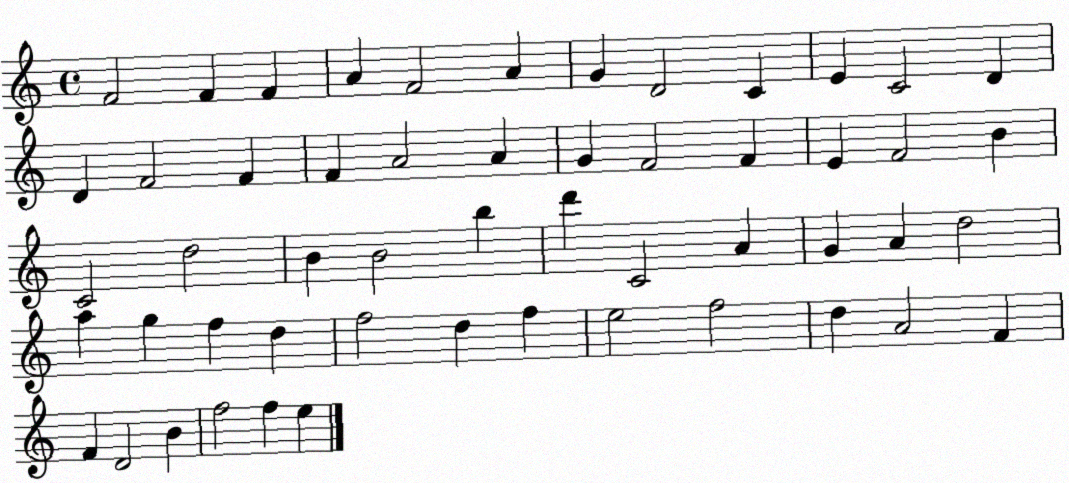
X:1
T:
M:C
L:1/8
K:C
F4 F2 F2 | A2 F4 A2 | G2 D4 C2 | E2 C4 D2 |
D2 F4 F2 | F2 A4 A2 | G2 F4 F2 | E2 F4 B2 |
C4 d4 | B2 B4 b2 | d'2 C4 A2 | G2 A2 d4 |
a2 g2 f2 d2 | f4 d2 f2 | e4 f4 | d2 A4 F2 |
F2 D4 B2 | f4 f2 e2 |]